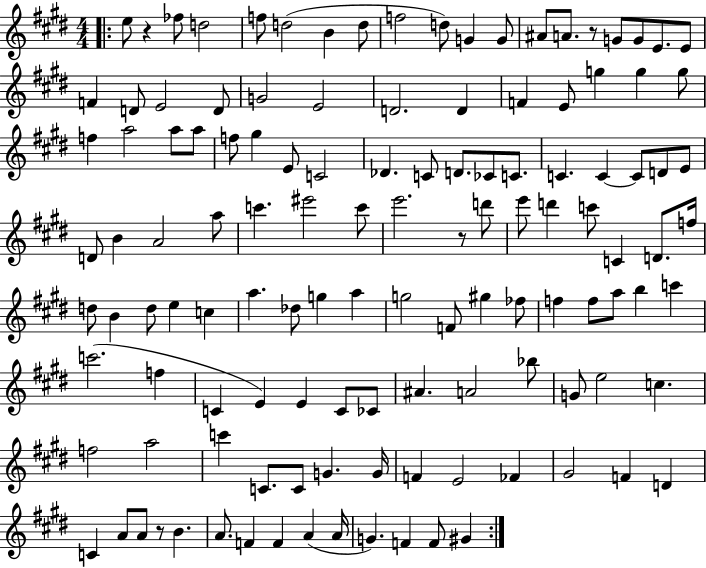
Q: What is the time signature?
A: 4/4